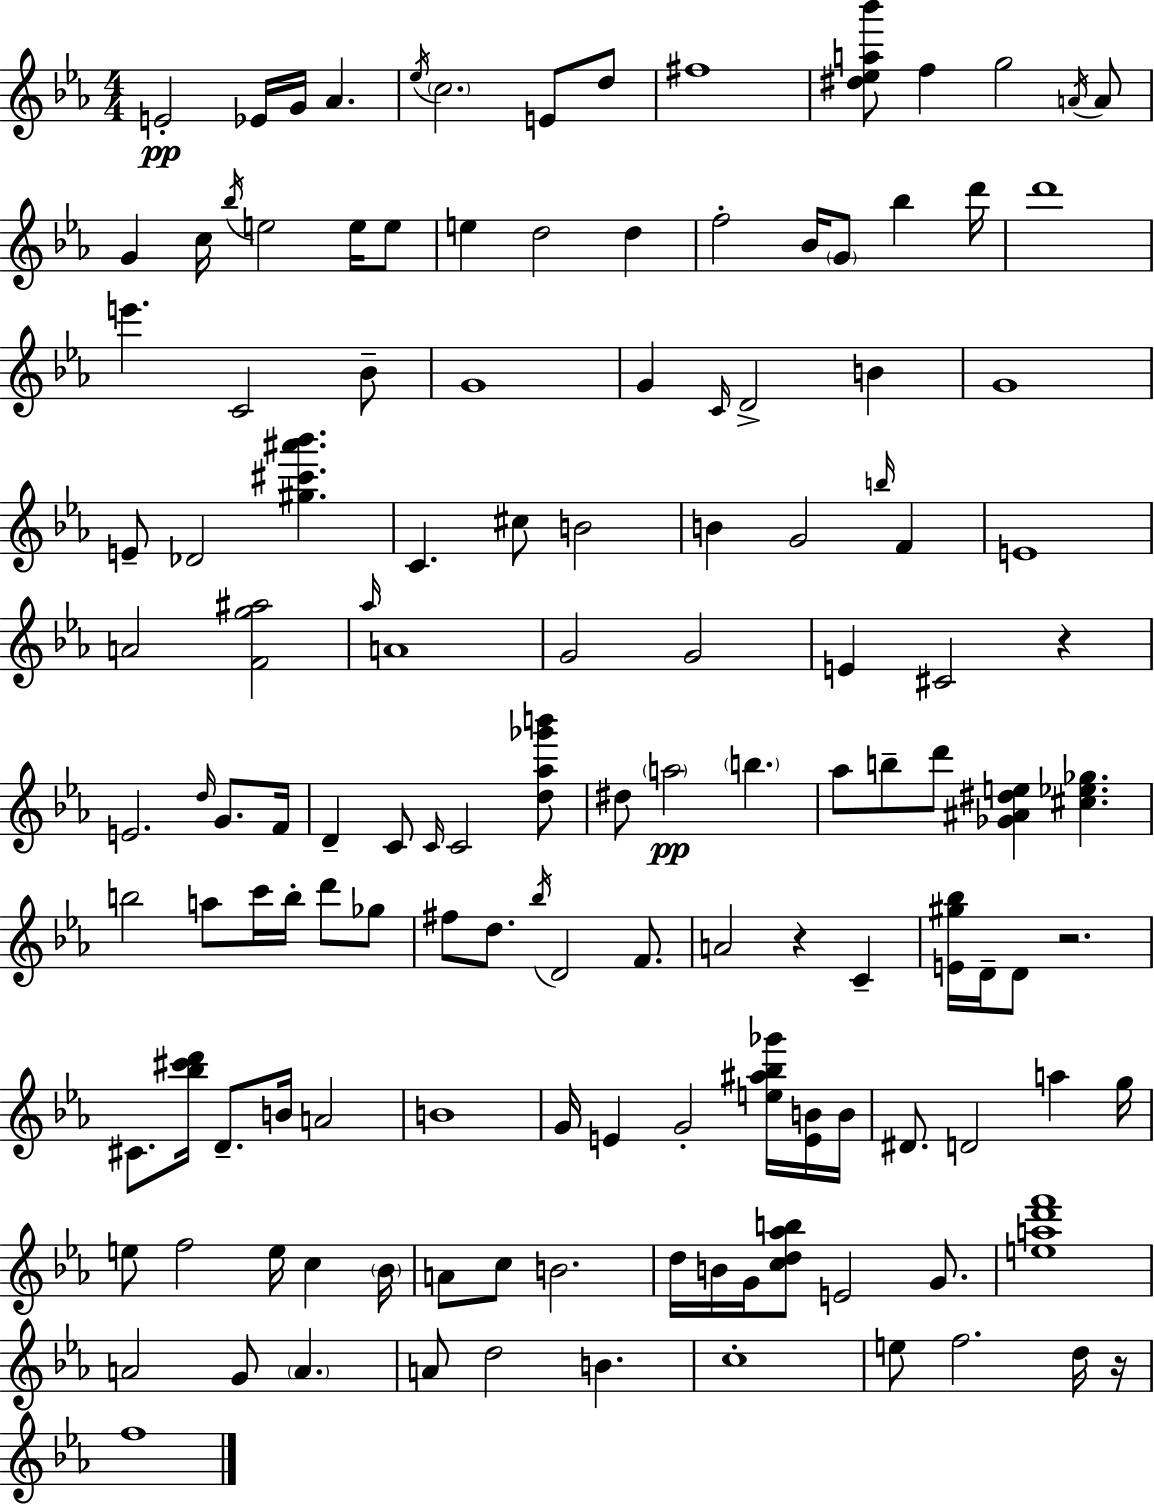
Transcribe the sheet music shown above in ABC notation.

X:1
T:
M:4/4
L:1/8
K:Eb
!pp!.=E4 _E/2 G/2 A3 | {/e/2} c6 =E d | ^f8 | [^de=ab'] f2 g4 {/=A/2} =A |
G2 c/2 {/b/2} =e4 =e/2 =e | =e2 d4 d2 | .f4 B/2 G b2 d'/2 | d'8 |
=e'3 C4 !tenuto!B | G8 | G2 {C/2} !accent!D4 =B2 | G8 |
!tenuto!=E _D4 [^g^c'^a'b']3 | C3 ^c =B4 | =B2 G4 {=b/2} F2 | =E8 |
=A4 [Fg^a]4 | {a/2} =A8 | G4 G4 | =E2 ^C4 z2 |
=E6 {d/2} G3/2 F/2 | !tenuto!D2 C {C/2} C4 [da_g'=b'] | ^d !pp!=a4 =b3 | a !tenuto!=b d' [_G^A^d=e]2 [^c_e_g]3 |
=b4 =a c'/2 .=b/2 d' _g | ^f d3/2 {/b/2} D4 =F3/2 | =A4 z2 !tenuto!C2 | [=E^gb]/2 !tenuto!D/2 D z6 |
^C3/2 [b^c'd']/2 !tenuto!D3/2 =B/2 =A4 | =B8 | G/2 =E2 .G4 [=e^ab_g']/2 [=E=B]/2 =B/2 | ^D3/2 =D4 =a2 g/2 |
=e f4 =e/2 c2 B/2 | =A c =B6 | d/2 =B/2 G/2 [cda=b] =E4 G3/2 | [=e=ad'f']8 |
=A4 G =A3 | =A d4 =B3 | .c8 | =e f6 d/2 z/2 |
f8 |]